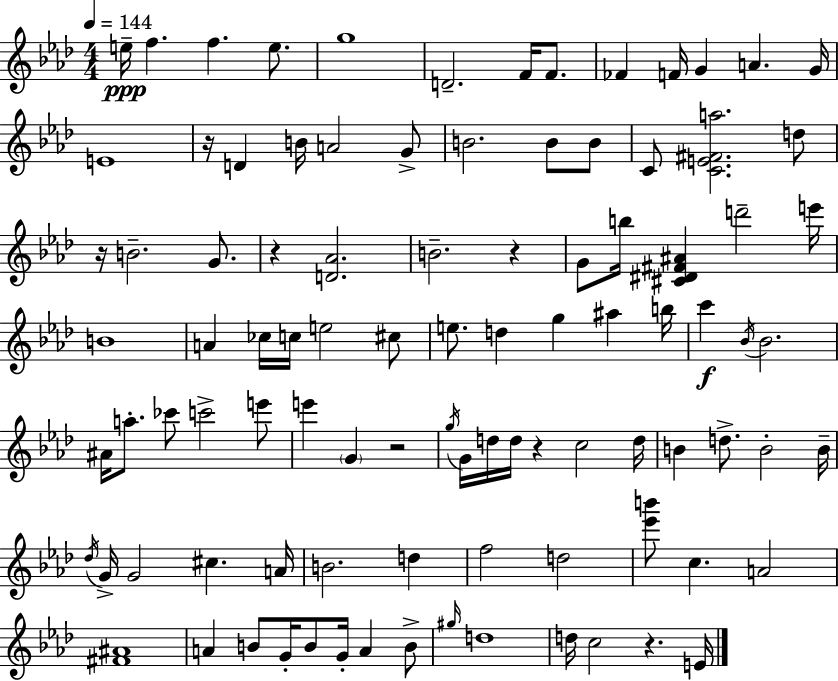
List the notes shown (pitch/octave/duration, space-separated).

E5/s F5/q. F5/q. E5/e. G5/w D4/h. F4/s F4/e. Fb4/q F4/s G4/q A4/q. G4/s E4/w R/s D4/q B4/s A4/h G4/e B4/h. B4/e B4/e C4/e [C4,E4,F#4,A5]/h. D5/e R/s B4/h. G4/e. R/q [D4,Ab4]/h. B4/h. R/q G4/e B5/s [C#4,D#4,F#4,A#4]/q D6/h E6/s B4/w A4/q Cb5/s C5/s E5/h C#5/e E5/e. D5/q G5/q A#5/q B5/s C6/q {Bb4/s} Bb4/h. A#4/s A5/e. Cb6/e C6/h E6/e E6/q G4/q R/h {G5/s} G4/s D5/s D5/s R/q C5/h D5/s B4/q D5/e. B4/h B4/s {Db5/s} G4/s G4/h C#5/q. A4/s B4/h. D5/q F5/h D5/h [Eb6,B6]/e C5/q. A4/h [F#4,A#4]/w A4/q B4/e G4/s B4/e G4/s A4/q B4/e {G#5/s} D5/w D5/s C5/h R/q. E4/s